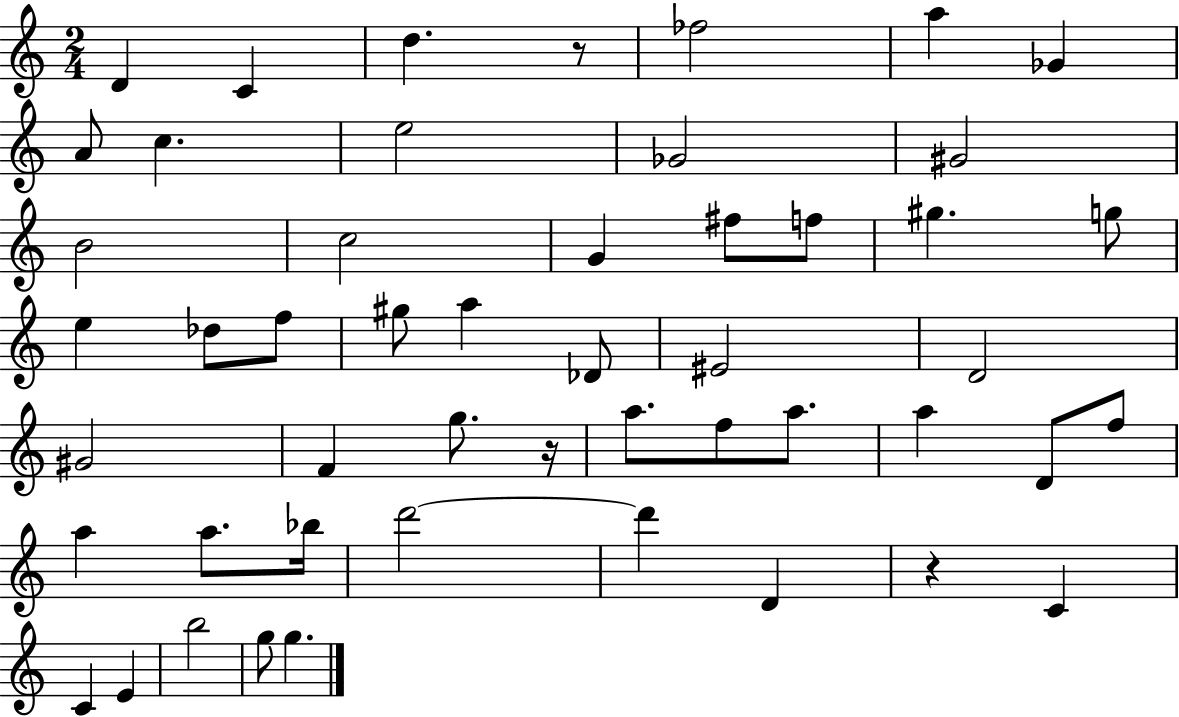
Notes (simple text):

D4/q C4/q D5/q. R/e Fb5/h A5/q Gb4/q A4/e C5/q. E5/h Gb4/h G#4/h B4/h C5/h G4/q F#5/e F5/e G#5/q. G5/e E5/q Db5/e F5/e G#5/e A5/q Db4/e E#4/h D4/h G#4/h F4/q G5/e. R/s A5/e. F5/e A5/e. A5/q D4/e F5/e A5/q A5/e. Bb5/s D6/h D6/q D4/q R/q C4/q C4/q E4/q B5/h G5/e G5/q.